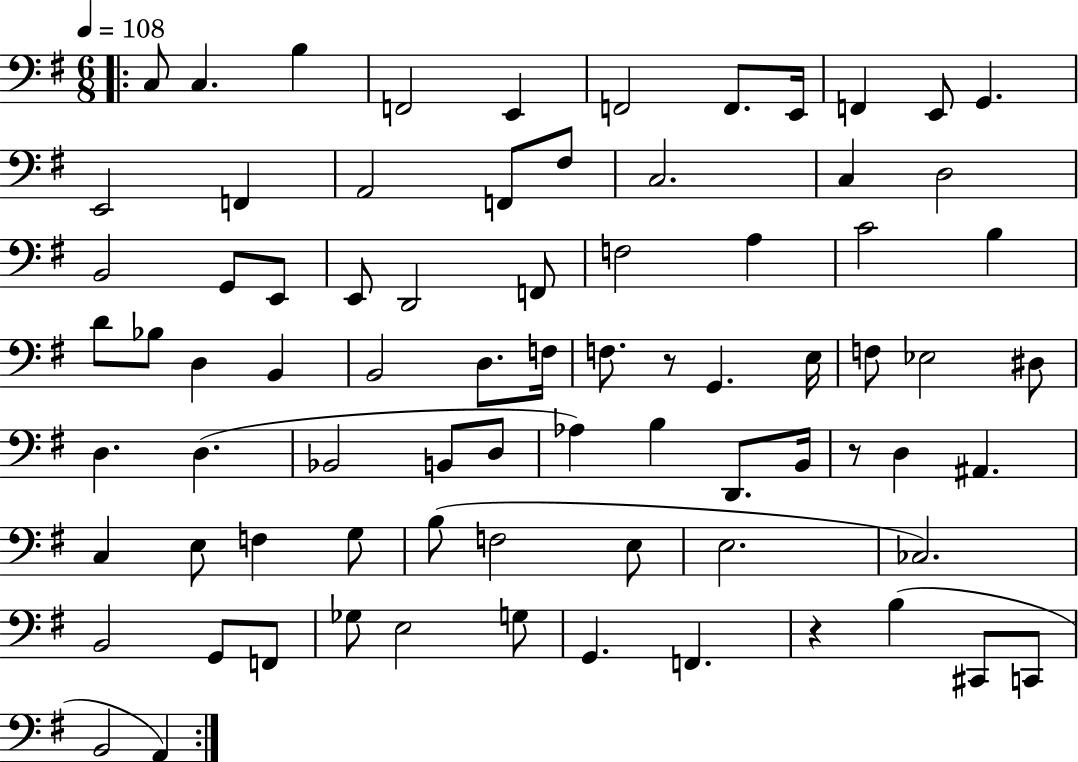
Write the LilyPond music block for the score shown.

{
  \clef bass
  \numericTimeSignature
  \time 6/8
  \key g \major
  \tempo 4 = 108
  \repeat volta 2 { \bar ".|:" c8 c4. b4 | f,2 e,4 | f,2 f,8. e,16 | f,4 e,8 g,4. | \break e,2 f,4 | a,2 f,8 fis8 | c2. | c4 d2 | \break b,2 g,8 e,8 | e,8 d,2 f,8 | f2 a4 | c'2 b4 | \break d'8 bes8 d4 b,4 | b,2 d8. f16 | f8. r8 g,4. e16 | f8 ees2 dis8 | \break d4. d4.( | bes,2 b,8 d8 | aes4) b4 d,8. b,16 | r8 d4 ais,4. | \break c4 e8 f4 g8 | b8( f2 e8 | e2. | ces2.) | \break b,2 g,8 f,8 | ges8 e2 g8 | g,4. f,4. | r4 b4( cis,8 c,8 | \break b,2 a,4) | }
}